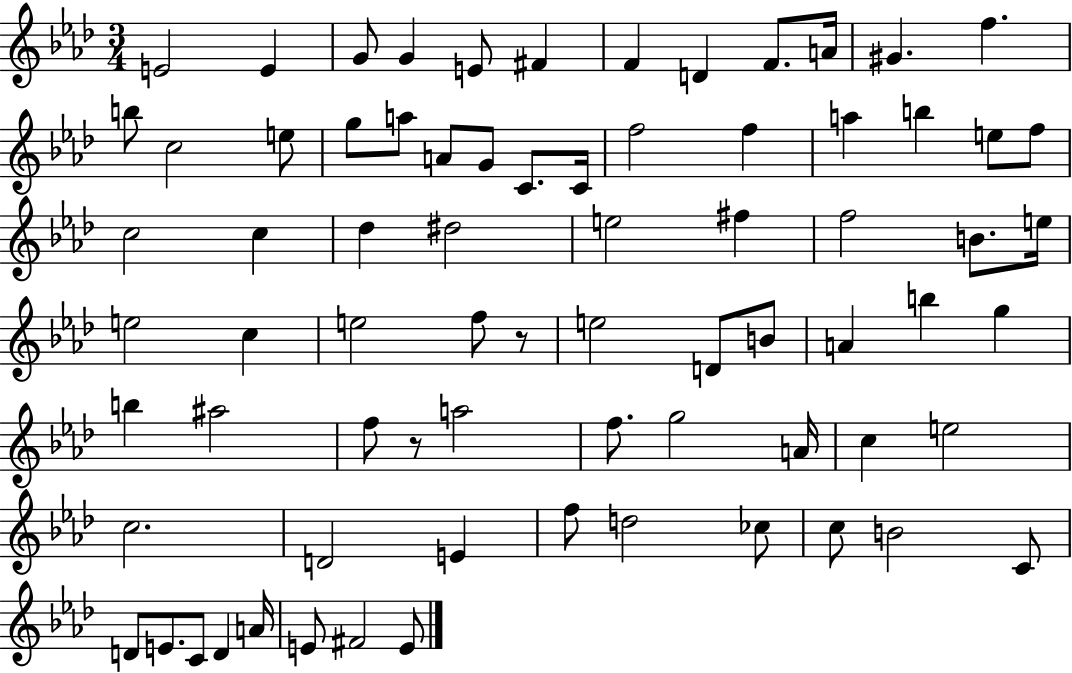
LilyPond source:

{
  \clef treble
  \numericTimeSignature
  \time 3/4
  \key aes \major
  e'2 e'4 | g'8 g'4 e'8 fis'4 | f'4 d'4 f'8. a'16 | gis'4. f''4. | \break b''8 c''2 e''8 | g''8 a''8 a'8 g'8 c'8. c'16 | f''2 f''4 | a''4 b''4 e''8 f''8 | \break c''2 c''4 | des''4 dis''2 | e''2 fis''4 | f''2 b'8. e''16 | \break e''2 c''4 | e''2 f''8 r8 | e''2 d'8 b'8 | a'4 b''4 g''4 | \break b''4 ais''2 | f''8 r8 a''2 | f''8. g''2 a'16 | c''4 e''2 | \break c''2. | d'2 e'4 | f''8 d''2 ces''8 | c''8 b'2 c'8 | \break d'8 e'8. c'8 d'4 a'16 | e'8 fis'2 e'8 | \bar "|."
}